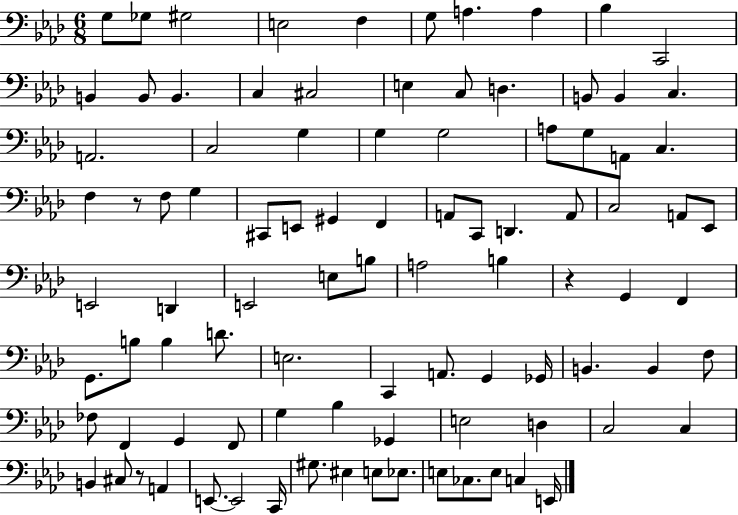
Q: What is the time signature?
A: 6/8